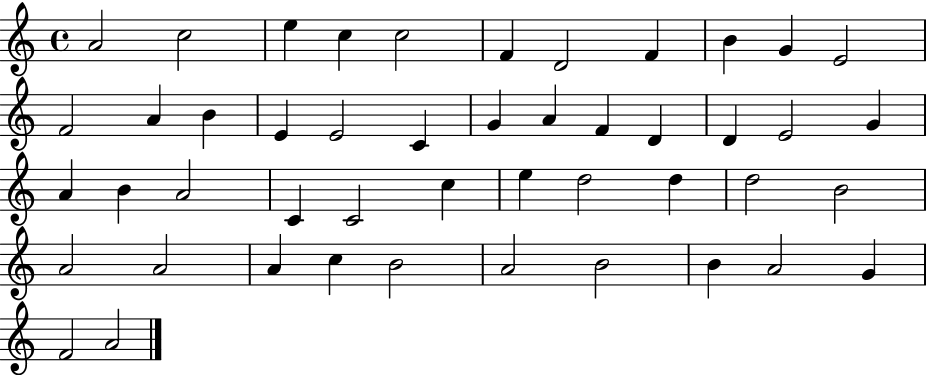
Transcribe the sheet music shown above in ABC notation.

X:1
T:
M:C
L:1/8
K:C
A4 c4 | e2 c2 c4 | F2 D4 F2 | B2 G2 E4 |
F4 A2 B2 | E2 E4 C2 | G2 A2 F2 D2 | D2 E4 G2 |
A2 B2 A4 | C2 C4 c2 | e2 d4 d2 | d4 B4 |
A4 A4 | A2 c2 B4 | A4 B4 | B2 A4 G2 |
F4 A4 |]